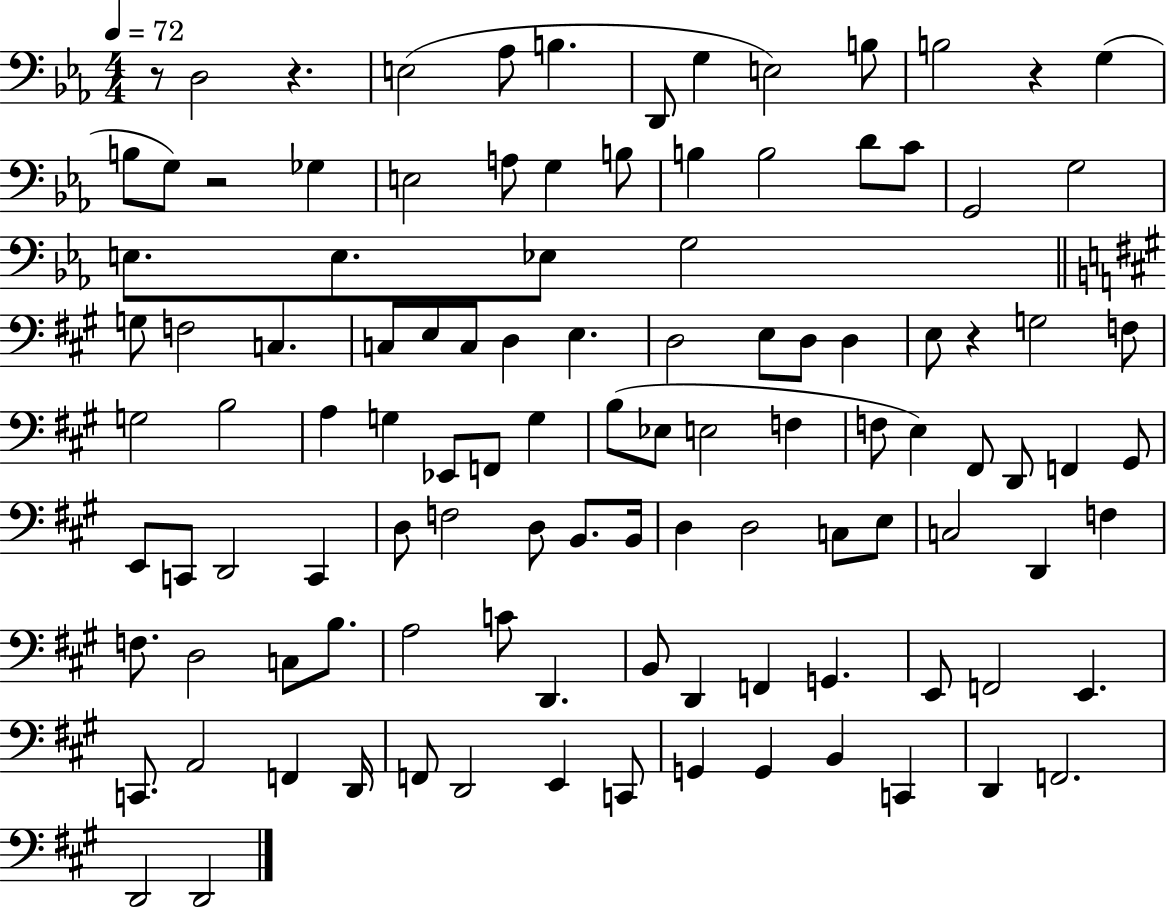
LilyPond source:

{
  \clef bass
  \numericTimeSignature
  \time 4/4
  \key ees \major
  \tempo 4 = 72
  r8 d2 r4. | e2( aes8 b4. | d,8 g4 e2) b8 | b2 r4 g4( | \break b8 g8) r2 ges4 | e2 a8 g4 b8 | b4 b2 d'8 c'8 | g,2 g2 | \break e8. e8. ees8 g2 | \bar "||" \break \key a \major g8 f2 c4. | c8 e8 c8 d4 e4. | d2 e8 d8 d4 | e8 r4 g2 f8 | \break g2 b2 | a4 g4 ees,8 f,8 g4 | b8( ees8 e2 f4 | f8 e4) fis,8 d,8 f,4 gis,8 | \break e,8 c,8 d,2 c,4 | d8 f2 d8 b,8. b,16 | d4 d2 c8 e8 | c2 d,4 f4 | \break f8. d2 c8 b8. | a2 c'8 d,4. | b,8 d,4 f,4 g,4. | e,8 f,2 e,4. | \break c,8. a,2 f,4 d,16 | f,8 d,2 e,4 c,8 | g,4 g,4 b,4 c,4 | d,4 f,2. | \break d,2 d,2 | \bar "|."
}